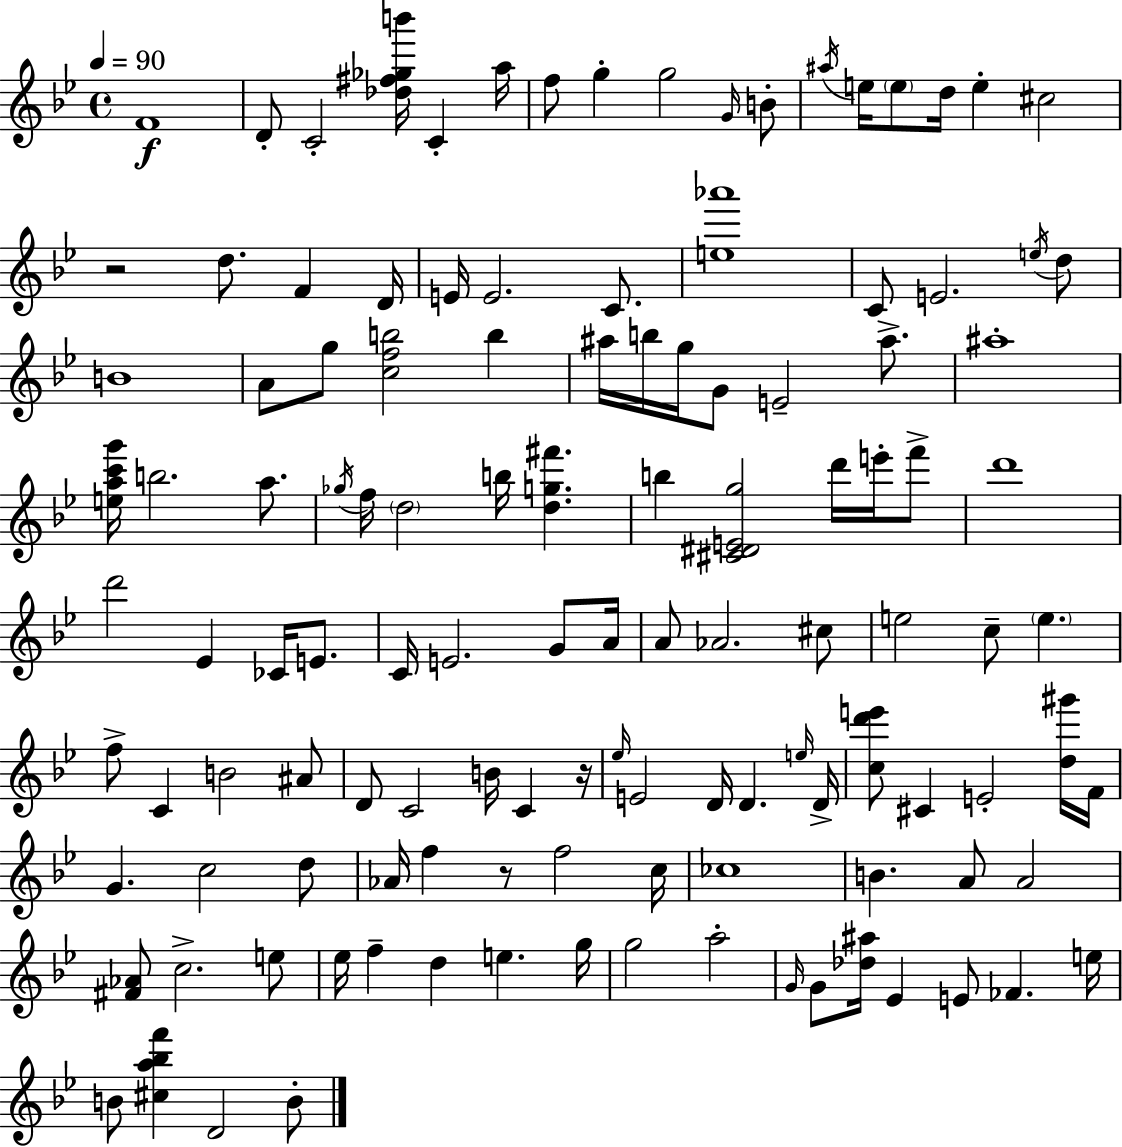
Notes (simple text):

F4/w D4/e C4/h [Db5,F#5,Gb5,B6]/s C4/q A5/s F5/e G5/q G5/h {G4/s} B4/e {A#5/s} E5/s E5/e D5/s E5/q C#5/h R/h D5/e. F4/q D4/s E4/s E4/h. C4/e. [E5,Ab6]/w C4/e E4/h. {E5/s} D5/e B4/w A4/e G5/e [C5,F5,B5]/h B5/q A#5/s B5/s G5/s G4/e E4/h A#5/e. A#5/w [E5,A5,C6,G6]/s B5/h. A5/e. {Gb5/s} F5/s D5/h B5/s [D5,G5,F#6]/q. B5/q [C#4,D#4,E4,G5]/h D6/s E6/s F6/e D6/w D6/h Eb4/q Cb4/s E4/e. C4/s E4/h. G4/e A4/s A4/e Ab4/h. C#5/e E5/h C5/e E5/q. F5/e C4/q B4/h A#4/e D4/e C4/h B4/s C4/q R/s {Eb5/s} E4/h D4/s D4/q. {E5/s} D4/s [C5,D6,E6]/e C#4/q E4/h [D5,G#6]/s F4/s G4/q. C5/h D5/e Ab4/s F5/q R/e F5/h C5/s Cb5/w B4/q. A4/e A4/h [F#4,Ab4]/e C5/h. E5/e Eb5/s F5/q D5/q E5/q. G5/s G5/h A5/h {G4/s} G4/e [Db5,A#5]/s Eb4/q E4/e Fb4/q. E5/s B4/e [C#5,A5,Bb5,F6]/q D4/h B4/e